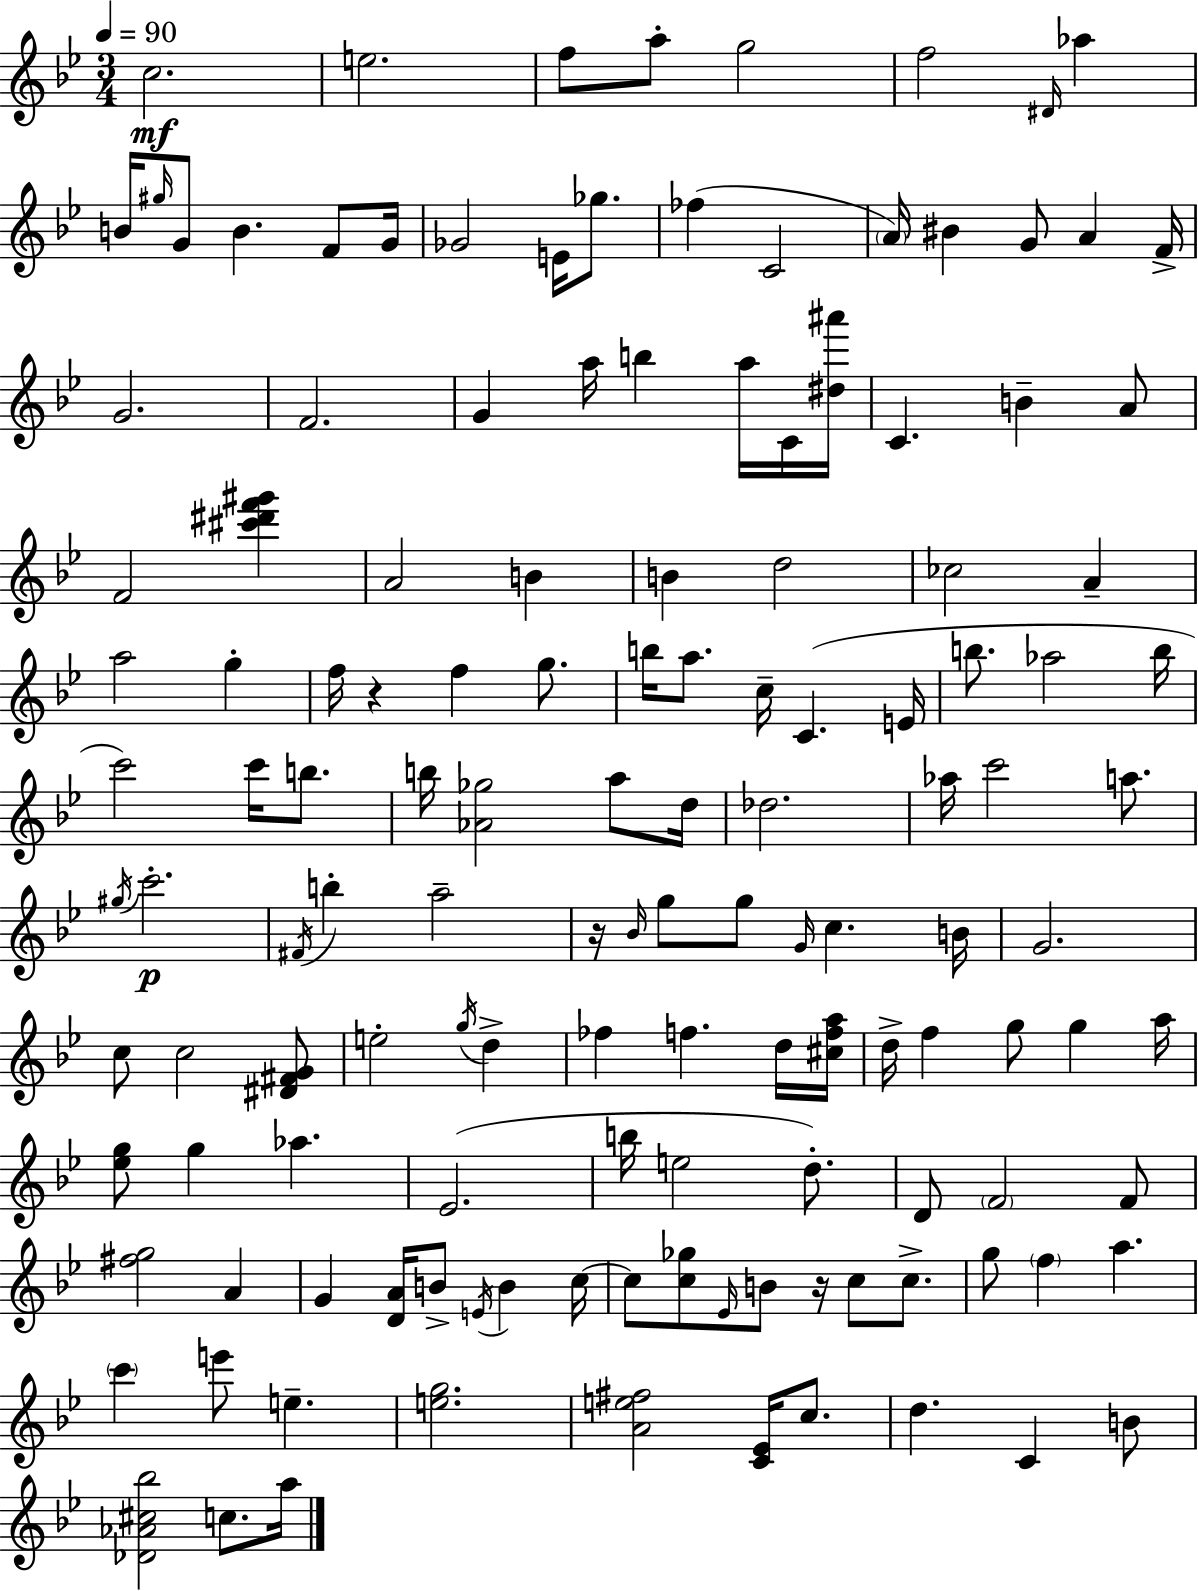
{
  \clef treble
  \numericTimeSignature
  \time 3/4
  \key g \minor
  \tempo 4 = 90
  c''2.\mf | e''2. | f''8 a''8-. g''2 | f''2 \grace { dis'16 } aes''4 | \break b'16 \grace { gis''16 } g'8 b'4. f'8 g'16 | ges'2 e'16 ges''8. | fes''4( c'2 | \parenthesize a'16) bis'4 g'8 a'4 f'16-> | \break g'2. | f'2. | g'4 a''16 b''4 a''16 c'16 <dis'' ais'''>16 | c'4. b'4-- a'8 | \break f'2 <cis''' dis''' f''' gis'''>4 | a'2 b'4 | b'4 d''2 | ces''2 a'4-- | \break a''2 g''4-. | f''16 r4 f''4 g''8. | b''16 a''8. c''16-- c'4.( e'16 | b''8. aes''2 b''16 | \break c'''2) c'''16 b''8. | b''16 <aes' ges''>2 a''8 d''16 | des''2. | aes''16 c'''2 a''8. | \break \acciaccatura { gis''16 }\p c'''2.-. | \acciaccatura { fis'16 } b''4-. a''2-- | r16 \grace { bes'16 } g''8 g''8 \grace { g'16 } c''4. b'16 | g'2. | \break c''8 c''2 <dis' fis' g'>8 | e''2-. \acciaccatura { g''16 } d''4-> | fes''4 f''4. d''16 <cis'' f'' a''>16 | d''16-> f''4 g''8 g''4 a''16 | \break <ees'' g''>8 g''4 aes''4. | ees'2.( | b''16 e''2 d''8.-.) | d'8 \parenthesize f'2 f'8 | \break <fis'' g''>2 a'4 | g'4 <d' a'>16 b'8-> \acciaccatura { e'16 } b'4 c''16~ | c''8 <c'' ges''>8 \grace { ees'16 } b'8 r16 c''8 c''8.-> | g''8 \parenthesize f''4 a''4. | \break \parenthesize c'''4 e'''8 e''4.-- | <e'' g''>2. | <a' e'' fis''>2 <c' ees'>16 c''8. | d''4. c'4 b'8 | \break <des' aes' cis'' bes''>2 c''8. a''16 | \bar "|."
}